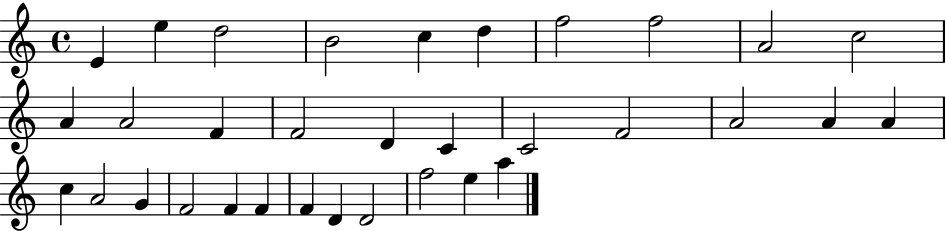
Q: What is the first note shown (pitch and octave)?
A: E4